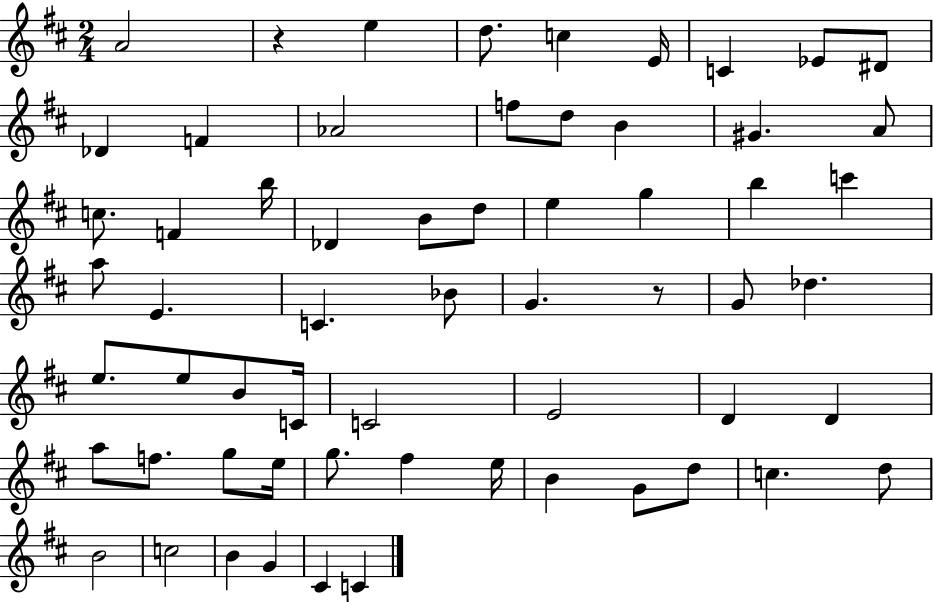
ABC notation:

X:1
T:
M:2/4
L:1/8
K:D
A4 | z2 e2 | d3/2 =c2 E/2 | =C2 _E ^D |
_D2 =F2 | _A4 | =f d B2 | ^G3 A |
=c3/2 =F2 b/2 | _D2 B =d | e2 g2 | b2 =c'2 |
a E3 | =C3 _B | G3 z | G _d3 |
e3/2 e B =C/2 | =C4 | E4 | D2 D2 |
a =f3/2 g e/2 | g3/2 f2 e/2 | B2 G d | =c3 d |
B4 | =c4 | B2 G2 | C2 =C2 |]